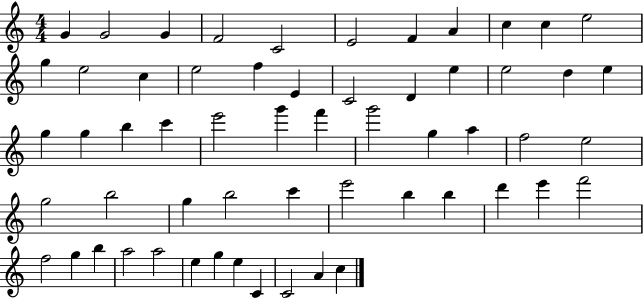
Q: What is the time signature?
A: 4/4